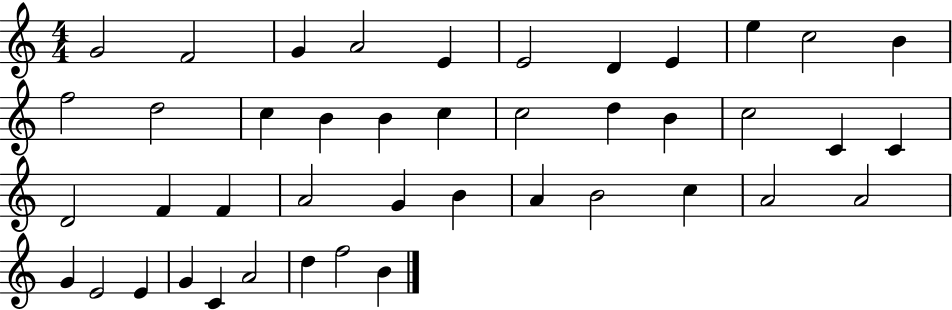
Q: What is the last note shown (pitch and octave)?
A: B4